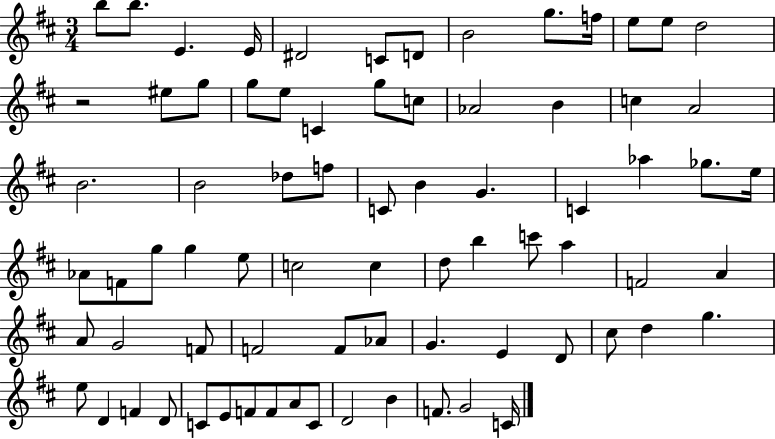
B5/e B5/e. E4/q. E4/s D#4/h C4/e D4/e B4/h G5/e. F5/s E5/e E5/e D5/h R/h E#5/e G5/e G5/e E5/e C4/q G5/e C5/e Ab4/h B4/q C5/q A4/h B4/h. B4/h Db5/e F5/e C4/e B4/q G4/q. C4/q Ab5/q Gb5/e. E5/s Ab4/e F4/e G5/e G5/q E5/e C5/h C5/q D5/e B5/q C6/e A5/q F4/h A4/q A4/e G4/h F4/e F4/h F4/e Ab4/e G4/q. E4/q D4/e C#5/e D5/q G5/q. E5/e D4/q F4/q D4/e C4/e E4/e F4/e F4/e A4/e C4/e D4/h B4/q F4/e. G4/h C4/s